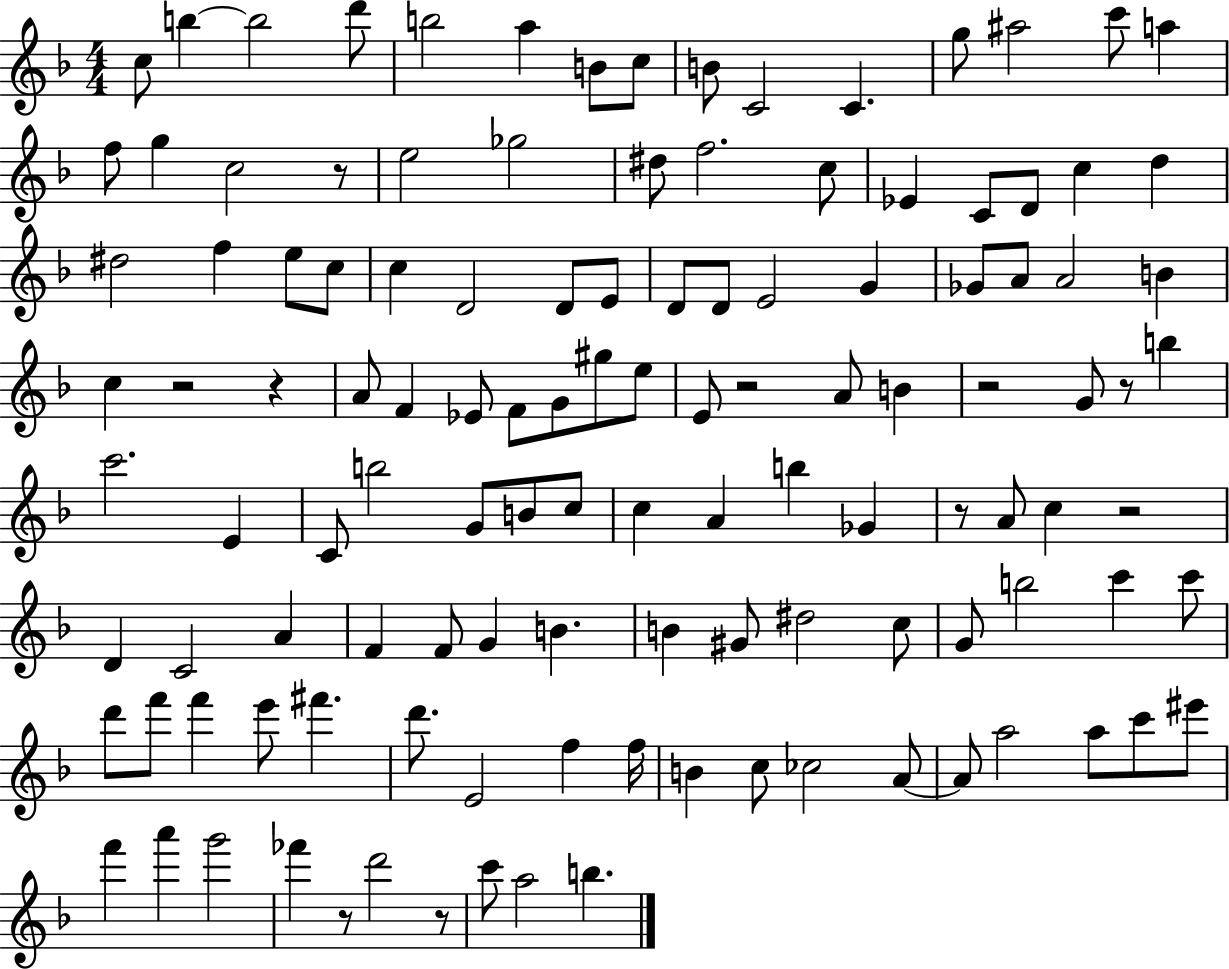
C5/e B5/q B5/h D6/e B5/h A5/q B4/e C5/e B4/e C4/h C4/q. G5/e A#5/h C6/e A5/q F5/e G5/q C5/h R/e E5/h Gb5/h D#5/e F5/h. C5/e Eb4/q C4/e D4/e C5/q D5/q D#5/h F5/q E5/e C5/e C5/q D4/h D4/e E4/e D4/e D4/e E4/h G4/q Gb4/e A4/e A4/h B4/q C5/q R/h R/q A4/e F4/q Eb4/e F4/e G4/e G#5/e E5/e E4/e R/h A4/e B4/q R/h G4/e R/e B5/q C6/h. E4/q C4/e B5/h G4/e B4/e C5/e C5/q A4/q B5/q Gb4/q R/e A4/e C5/q R/h D4/q C4/h A4/q F4/q F4/e G4/q B4/q. B4/q G#4/e D#5/h C5/e G4/e B5/h C6/q C6/e D6/e F6/e F6/q E6/e F#6/q. D6/e. E4/h F5/q F5/s B4/q C5/e Cb5/h A4/e A4/e A5/h A5/e C6/e E#6/e F6/q A6/q G6/h Fb6/q R/e D6/h R/e C6/e A5/h B5/q.